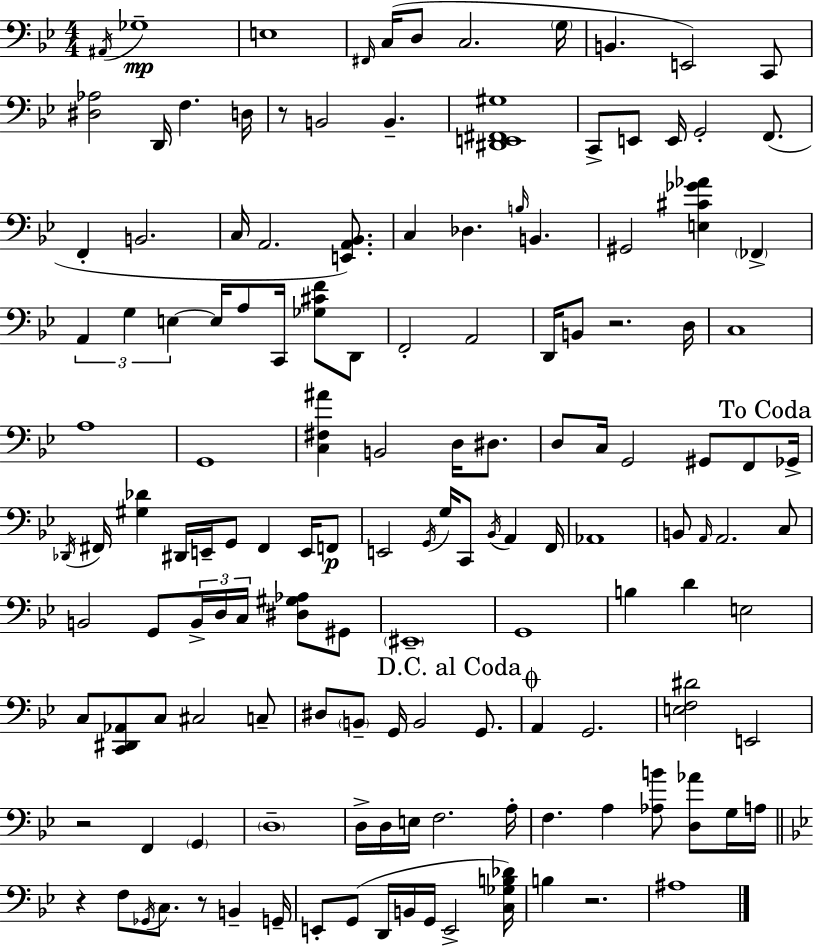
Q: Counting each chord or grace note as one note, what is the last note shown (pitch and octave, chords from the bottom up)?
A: A#3